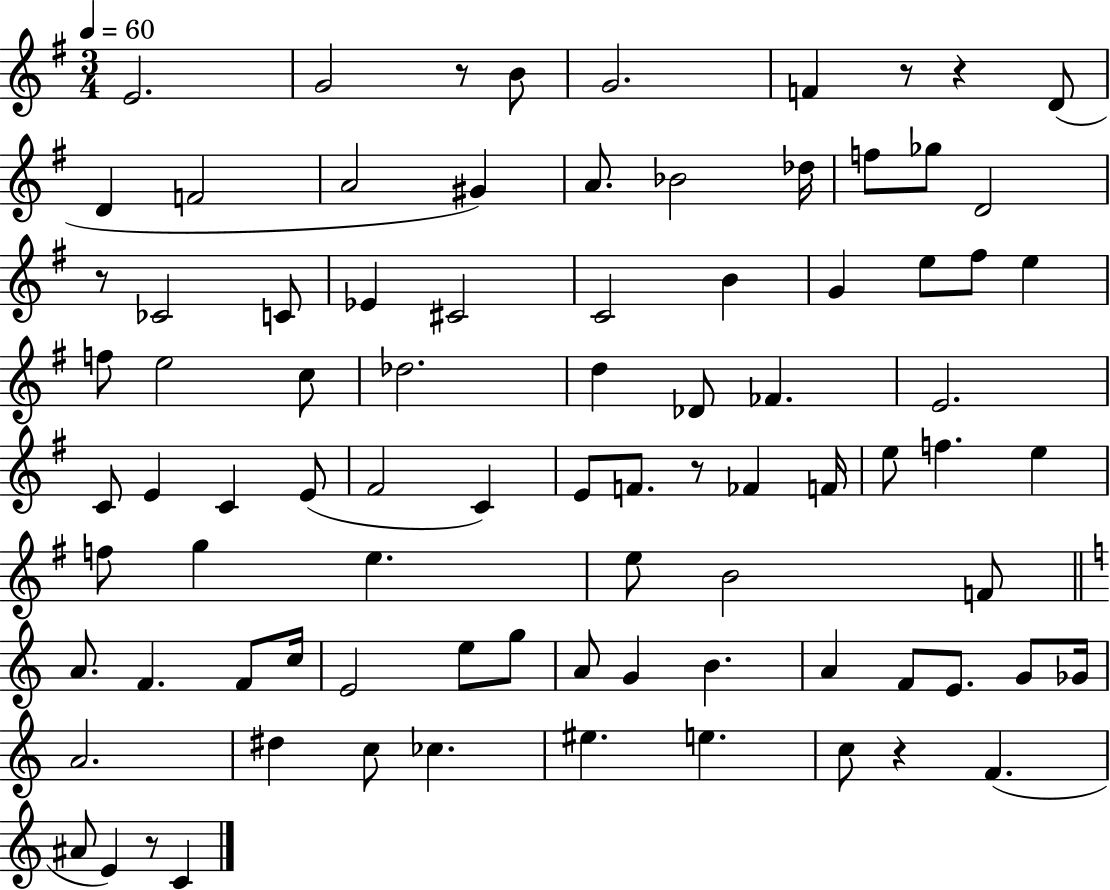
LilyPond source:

{
  \clef treble
  \numericTimeSignature
  \time 3/4
  \key g \major
  \tempo 4 = 60
  e'2. | g'2 r8 b'8 | g'2. | f'4 r8 r4 d'8( | \break d'4 f'2 | a'2 gis'4) | a'8. bes'2 des''16 | f''8 ges''8 d'2 | \break r8 ces'2 c'8 | ees'4 cis'2 | c'2 b'4 | g'4 e''8 fis''8 e''4 | \break f''8 e''2 c''8 | des''2. | d''4 des'8 fes'4. | e'2. | \break c'8 e'4 c'4 e'8( | fis'2 c'4) | e'8 f'8. r8 fes'4 f'16 | e''8 f''4. e''4 | \break f''8 g''4 e''4. | e''8 b'2 f'8 | \bar "||" \break \key c \major a'8. f'4. f'8 c''16 | e'2 e''8 g''8 | a'8 g'4 b'4. | a'4 f'8 e'8. g'8 ges'16 | \break a'2. | dis''4 c''8 ces''4. | eis''4. e''4. | c''8 r4 f'4.( | \break ais'8 e'4) r8 c'4 | \bar "|."
}